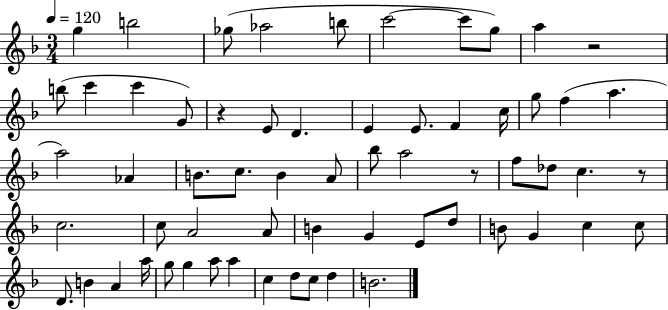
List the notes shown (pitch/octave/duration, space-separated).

G5/q B5/h Gb5/e Ab5/h B5/e C6/h C6/e G5/e A5/q R/h B5/e C6/q C6/q G4/e R/q E4/e D4/q. E4/q E4/e. F4/q C5/s G5/e F5/q A5/q. A5/h Ab4/q B4/e. C5/e. B4/q A4/e Bb5/e A5/h R/e F5/e Db5/e C5/q. R/e C5/h. C5/e A4/h A4/e B4/q G4/q E4/e D5/e B4/e G4/q C5/q C5/e D4/e. B4/q A4/q A5/s G5/e G5/q A5/e A5/q C5/q D5/e C5/e D5/q B4/h.